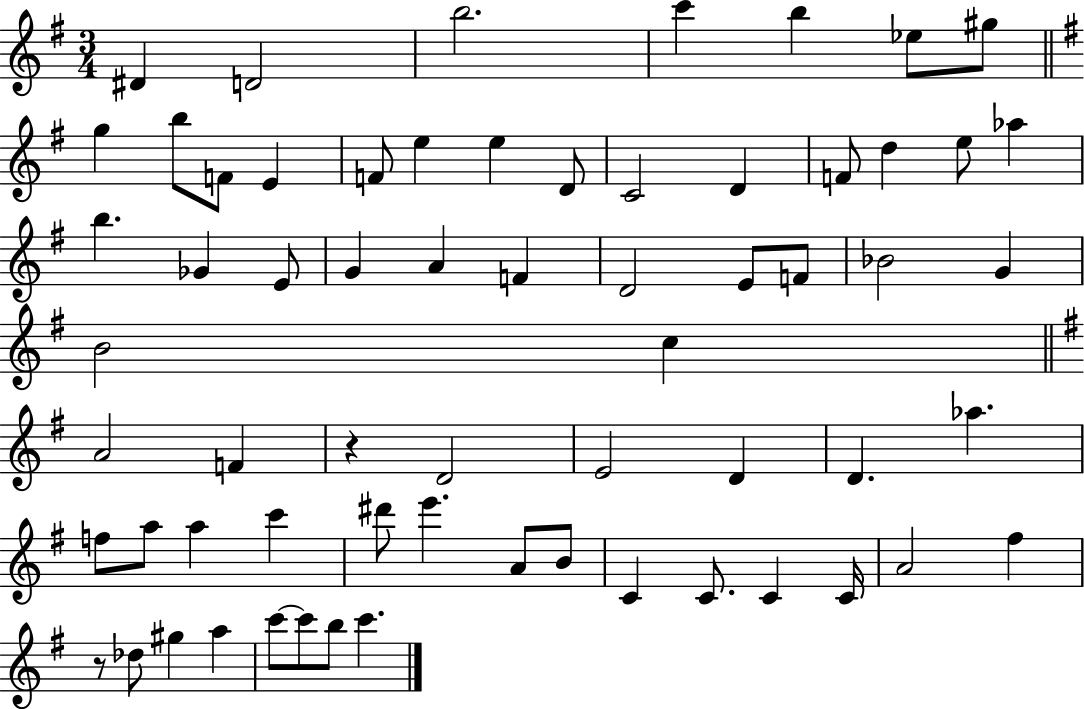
{
  \clef treble
  \numericTimeSignature
  \time 3/4
  \key g \major
  dis'4 d'2 | b''2. | c'''4 b''4 ees''8 gis''8 | \bar "||" \break \key g \major g''4 b''8 f'8 e'4 | f'8 e''4 e''4 d'8 | c'2 d'4 | f'8 d''4 e''8 aes''4 | \break b''4. ges'4 e'8 | g'4 a'4 f'4 | d'2 e'8 f'8 | bes'2 g'4 | \break b'2 c''4 | \bar "||" \break \key e \minor a'2 f'4 | r4 d'2 | e'2 d'4 | d'4. aes''4. | \break f''8 a''8 a''4 c'''4 | dis'''8 e'''4. a'8 b'8 | c'4 c'8. c'4 c'16 | a'2 fis''4 | \break r8 des''8 gis''4 a''4 | c'''8~ c'''8 b''8 c'''4. | \bar "|."
}